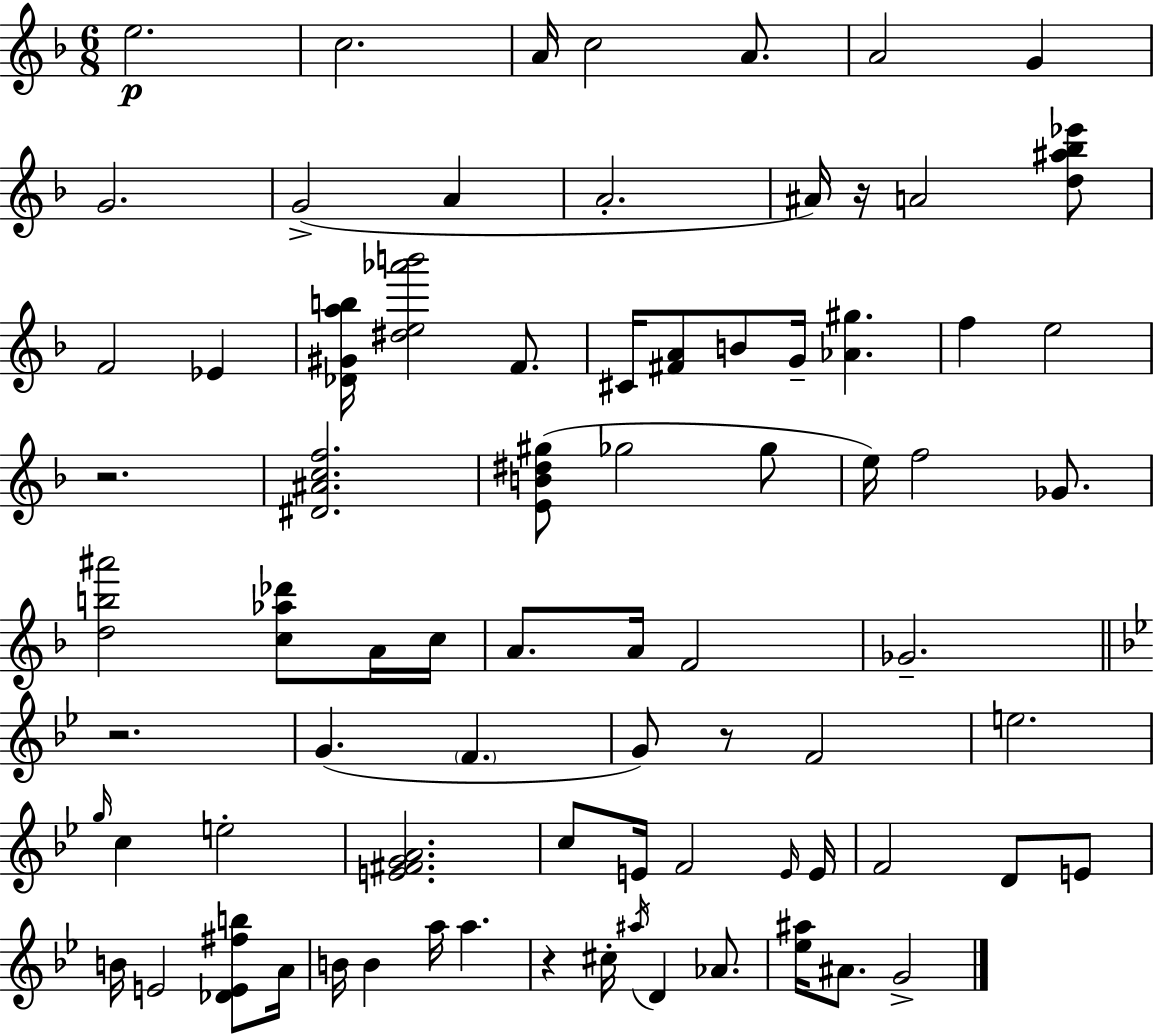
{
  \clef treble
  \numericTimeSignature
  \time 6/8
  \key f \major
  e''2.\p | c''2. | a'16 c''2 a'8. | a'2 g'4 | \break g'2. | g'2->( a'4 | a'2.-. | ais'16) r16 a'2 <d'' ais'' bes'' ees'''>8 | \break f'2 ees'4 | <des' gis' a'' b''>16 <dis'' e'' aes''' b'''>2 f'8. | cis'16 <fis' a'>8 b'8 g'16-- <aes' gis''>4. | f''4 e''2 | \break r2. | <dis' ais' c'' f''>2. | <e' b' dis'' gis''>8( ges''2 ges''8 | e''16) f''2 ges'8. | \break <d'' b'' ais'''>2 <c'' aes'' des'''>8 a'16 c''16 | a'8. a'16 f'2 | ges'2.-- | \bar "||" \break \key g \minor r2. | g'4.( \parenthesize f'4. | g'8) r8 f'2 | e''2. | \break \grace { g''16 } c''4 e''2-. | <e' fis' g' a'>2. | c''8 e'16 f'2 \grace { e'16 } e'16 | f'2 d'8 e'8 | \break b'16 e'2 <des' e' fis'' b''>8 a'16 | b'16 b'4 a''16 a''4. | r4 cis''16-. \acciaccatura { ais''16 } d'4 aes'8. | <ees'' ais''>16 ais'8. g'2-> | \break \bar "|."
}